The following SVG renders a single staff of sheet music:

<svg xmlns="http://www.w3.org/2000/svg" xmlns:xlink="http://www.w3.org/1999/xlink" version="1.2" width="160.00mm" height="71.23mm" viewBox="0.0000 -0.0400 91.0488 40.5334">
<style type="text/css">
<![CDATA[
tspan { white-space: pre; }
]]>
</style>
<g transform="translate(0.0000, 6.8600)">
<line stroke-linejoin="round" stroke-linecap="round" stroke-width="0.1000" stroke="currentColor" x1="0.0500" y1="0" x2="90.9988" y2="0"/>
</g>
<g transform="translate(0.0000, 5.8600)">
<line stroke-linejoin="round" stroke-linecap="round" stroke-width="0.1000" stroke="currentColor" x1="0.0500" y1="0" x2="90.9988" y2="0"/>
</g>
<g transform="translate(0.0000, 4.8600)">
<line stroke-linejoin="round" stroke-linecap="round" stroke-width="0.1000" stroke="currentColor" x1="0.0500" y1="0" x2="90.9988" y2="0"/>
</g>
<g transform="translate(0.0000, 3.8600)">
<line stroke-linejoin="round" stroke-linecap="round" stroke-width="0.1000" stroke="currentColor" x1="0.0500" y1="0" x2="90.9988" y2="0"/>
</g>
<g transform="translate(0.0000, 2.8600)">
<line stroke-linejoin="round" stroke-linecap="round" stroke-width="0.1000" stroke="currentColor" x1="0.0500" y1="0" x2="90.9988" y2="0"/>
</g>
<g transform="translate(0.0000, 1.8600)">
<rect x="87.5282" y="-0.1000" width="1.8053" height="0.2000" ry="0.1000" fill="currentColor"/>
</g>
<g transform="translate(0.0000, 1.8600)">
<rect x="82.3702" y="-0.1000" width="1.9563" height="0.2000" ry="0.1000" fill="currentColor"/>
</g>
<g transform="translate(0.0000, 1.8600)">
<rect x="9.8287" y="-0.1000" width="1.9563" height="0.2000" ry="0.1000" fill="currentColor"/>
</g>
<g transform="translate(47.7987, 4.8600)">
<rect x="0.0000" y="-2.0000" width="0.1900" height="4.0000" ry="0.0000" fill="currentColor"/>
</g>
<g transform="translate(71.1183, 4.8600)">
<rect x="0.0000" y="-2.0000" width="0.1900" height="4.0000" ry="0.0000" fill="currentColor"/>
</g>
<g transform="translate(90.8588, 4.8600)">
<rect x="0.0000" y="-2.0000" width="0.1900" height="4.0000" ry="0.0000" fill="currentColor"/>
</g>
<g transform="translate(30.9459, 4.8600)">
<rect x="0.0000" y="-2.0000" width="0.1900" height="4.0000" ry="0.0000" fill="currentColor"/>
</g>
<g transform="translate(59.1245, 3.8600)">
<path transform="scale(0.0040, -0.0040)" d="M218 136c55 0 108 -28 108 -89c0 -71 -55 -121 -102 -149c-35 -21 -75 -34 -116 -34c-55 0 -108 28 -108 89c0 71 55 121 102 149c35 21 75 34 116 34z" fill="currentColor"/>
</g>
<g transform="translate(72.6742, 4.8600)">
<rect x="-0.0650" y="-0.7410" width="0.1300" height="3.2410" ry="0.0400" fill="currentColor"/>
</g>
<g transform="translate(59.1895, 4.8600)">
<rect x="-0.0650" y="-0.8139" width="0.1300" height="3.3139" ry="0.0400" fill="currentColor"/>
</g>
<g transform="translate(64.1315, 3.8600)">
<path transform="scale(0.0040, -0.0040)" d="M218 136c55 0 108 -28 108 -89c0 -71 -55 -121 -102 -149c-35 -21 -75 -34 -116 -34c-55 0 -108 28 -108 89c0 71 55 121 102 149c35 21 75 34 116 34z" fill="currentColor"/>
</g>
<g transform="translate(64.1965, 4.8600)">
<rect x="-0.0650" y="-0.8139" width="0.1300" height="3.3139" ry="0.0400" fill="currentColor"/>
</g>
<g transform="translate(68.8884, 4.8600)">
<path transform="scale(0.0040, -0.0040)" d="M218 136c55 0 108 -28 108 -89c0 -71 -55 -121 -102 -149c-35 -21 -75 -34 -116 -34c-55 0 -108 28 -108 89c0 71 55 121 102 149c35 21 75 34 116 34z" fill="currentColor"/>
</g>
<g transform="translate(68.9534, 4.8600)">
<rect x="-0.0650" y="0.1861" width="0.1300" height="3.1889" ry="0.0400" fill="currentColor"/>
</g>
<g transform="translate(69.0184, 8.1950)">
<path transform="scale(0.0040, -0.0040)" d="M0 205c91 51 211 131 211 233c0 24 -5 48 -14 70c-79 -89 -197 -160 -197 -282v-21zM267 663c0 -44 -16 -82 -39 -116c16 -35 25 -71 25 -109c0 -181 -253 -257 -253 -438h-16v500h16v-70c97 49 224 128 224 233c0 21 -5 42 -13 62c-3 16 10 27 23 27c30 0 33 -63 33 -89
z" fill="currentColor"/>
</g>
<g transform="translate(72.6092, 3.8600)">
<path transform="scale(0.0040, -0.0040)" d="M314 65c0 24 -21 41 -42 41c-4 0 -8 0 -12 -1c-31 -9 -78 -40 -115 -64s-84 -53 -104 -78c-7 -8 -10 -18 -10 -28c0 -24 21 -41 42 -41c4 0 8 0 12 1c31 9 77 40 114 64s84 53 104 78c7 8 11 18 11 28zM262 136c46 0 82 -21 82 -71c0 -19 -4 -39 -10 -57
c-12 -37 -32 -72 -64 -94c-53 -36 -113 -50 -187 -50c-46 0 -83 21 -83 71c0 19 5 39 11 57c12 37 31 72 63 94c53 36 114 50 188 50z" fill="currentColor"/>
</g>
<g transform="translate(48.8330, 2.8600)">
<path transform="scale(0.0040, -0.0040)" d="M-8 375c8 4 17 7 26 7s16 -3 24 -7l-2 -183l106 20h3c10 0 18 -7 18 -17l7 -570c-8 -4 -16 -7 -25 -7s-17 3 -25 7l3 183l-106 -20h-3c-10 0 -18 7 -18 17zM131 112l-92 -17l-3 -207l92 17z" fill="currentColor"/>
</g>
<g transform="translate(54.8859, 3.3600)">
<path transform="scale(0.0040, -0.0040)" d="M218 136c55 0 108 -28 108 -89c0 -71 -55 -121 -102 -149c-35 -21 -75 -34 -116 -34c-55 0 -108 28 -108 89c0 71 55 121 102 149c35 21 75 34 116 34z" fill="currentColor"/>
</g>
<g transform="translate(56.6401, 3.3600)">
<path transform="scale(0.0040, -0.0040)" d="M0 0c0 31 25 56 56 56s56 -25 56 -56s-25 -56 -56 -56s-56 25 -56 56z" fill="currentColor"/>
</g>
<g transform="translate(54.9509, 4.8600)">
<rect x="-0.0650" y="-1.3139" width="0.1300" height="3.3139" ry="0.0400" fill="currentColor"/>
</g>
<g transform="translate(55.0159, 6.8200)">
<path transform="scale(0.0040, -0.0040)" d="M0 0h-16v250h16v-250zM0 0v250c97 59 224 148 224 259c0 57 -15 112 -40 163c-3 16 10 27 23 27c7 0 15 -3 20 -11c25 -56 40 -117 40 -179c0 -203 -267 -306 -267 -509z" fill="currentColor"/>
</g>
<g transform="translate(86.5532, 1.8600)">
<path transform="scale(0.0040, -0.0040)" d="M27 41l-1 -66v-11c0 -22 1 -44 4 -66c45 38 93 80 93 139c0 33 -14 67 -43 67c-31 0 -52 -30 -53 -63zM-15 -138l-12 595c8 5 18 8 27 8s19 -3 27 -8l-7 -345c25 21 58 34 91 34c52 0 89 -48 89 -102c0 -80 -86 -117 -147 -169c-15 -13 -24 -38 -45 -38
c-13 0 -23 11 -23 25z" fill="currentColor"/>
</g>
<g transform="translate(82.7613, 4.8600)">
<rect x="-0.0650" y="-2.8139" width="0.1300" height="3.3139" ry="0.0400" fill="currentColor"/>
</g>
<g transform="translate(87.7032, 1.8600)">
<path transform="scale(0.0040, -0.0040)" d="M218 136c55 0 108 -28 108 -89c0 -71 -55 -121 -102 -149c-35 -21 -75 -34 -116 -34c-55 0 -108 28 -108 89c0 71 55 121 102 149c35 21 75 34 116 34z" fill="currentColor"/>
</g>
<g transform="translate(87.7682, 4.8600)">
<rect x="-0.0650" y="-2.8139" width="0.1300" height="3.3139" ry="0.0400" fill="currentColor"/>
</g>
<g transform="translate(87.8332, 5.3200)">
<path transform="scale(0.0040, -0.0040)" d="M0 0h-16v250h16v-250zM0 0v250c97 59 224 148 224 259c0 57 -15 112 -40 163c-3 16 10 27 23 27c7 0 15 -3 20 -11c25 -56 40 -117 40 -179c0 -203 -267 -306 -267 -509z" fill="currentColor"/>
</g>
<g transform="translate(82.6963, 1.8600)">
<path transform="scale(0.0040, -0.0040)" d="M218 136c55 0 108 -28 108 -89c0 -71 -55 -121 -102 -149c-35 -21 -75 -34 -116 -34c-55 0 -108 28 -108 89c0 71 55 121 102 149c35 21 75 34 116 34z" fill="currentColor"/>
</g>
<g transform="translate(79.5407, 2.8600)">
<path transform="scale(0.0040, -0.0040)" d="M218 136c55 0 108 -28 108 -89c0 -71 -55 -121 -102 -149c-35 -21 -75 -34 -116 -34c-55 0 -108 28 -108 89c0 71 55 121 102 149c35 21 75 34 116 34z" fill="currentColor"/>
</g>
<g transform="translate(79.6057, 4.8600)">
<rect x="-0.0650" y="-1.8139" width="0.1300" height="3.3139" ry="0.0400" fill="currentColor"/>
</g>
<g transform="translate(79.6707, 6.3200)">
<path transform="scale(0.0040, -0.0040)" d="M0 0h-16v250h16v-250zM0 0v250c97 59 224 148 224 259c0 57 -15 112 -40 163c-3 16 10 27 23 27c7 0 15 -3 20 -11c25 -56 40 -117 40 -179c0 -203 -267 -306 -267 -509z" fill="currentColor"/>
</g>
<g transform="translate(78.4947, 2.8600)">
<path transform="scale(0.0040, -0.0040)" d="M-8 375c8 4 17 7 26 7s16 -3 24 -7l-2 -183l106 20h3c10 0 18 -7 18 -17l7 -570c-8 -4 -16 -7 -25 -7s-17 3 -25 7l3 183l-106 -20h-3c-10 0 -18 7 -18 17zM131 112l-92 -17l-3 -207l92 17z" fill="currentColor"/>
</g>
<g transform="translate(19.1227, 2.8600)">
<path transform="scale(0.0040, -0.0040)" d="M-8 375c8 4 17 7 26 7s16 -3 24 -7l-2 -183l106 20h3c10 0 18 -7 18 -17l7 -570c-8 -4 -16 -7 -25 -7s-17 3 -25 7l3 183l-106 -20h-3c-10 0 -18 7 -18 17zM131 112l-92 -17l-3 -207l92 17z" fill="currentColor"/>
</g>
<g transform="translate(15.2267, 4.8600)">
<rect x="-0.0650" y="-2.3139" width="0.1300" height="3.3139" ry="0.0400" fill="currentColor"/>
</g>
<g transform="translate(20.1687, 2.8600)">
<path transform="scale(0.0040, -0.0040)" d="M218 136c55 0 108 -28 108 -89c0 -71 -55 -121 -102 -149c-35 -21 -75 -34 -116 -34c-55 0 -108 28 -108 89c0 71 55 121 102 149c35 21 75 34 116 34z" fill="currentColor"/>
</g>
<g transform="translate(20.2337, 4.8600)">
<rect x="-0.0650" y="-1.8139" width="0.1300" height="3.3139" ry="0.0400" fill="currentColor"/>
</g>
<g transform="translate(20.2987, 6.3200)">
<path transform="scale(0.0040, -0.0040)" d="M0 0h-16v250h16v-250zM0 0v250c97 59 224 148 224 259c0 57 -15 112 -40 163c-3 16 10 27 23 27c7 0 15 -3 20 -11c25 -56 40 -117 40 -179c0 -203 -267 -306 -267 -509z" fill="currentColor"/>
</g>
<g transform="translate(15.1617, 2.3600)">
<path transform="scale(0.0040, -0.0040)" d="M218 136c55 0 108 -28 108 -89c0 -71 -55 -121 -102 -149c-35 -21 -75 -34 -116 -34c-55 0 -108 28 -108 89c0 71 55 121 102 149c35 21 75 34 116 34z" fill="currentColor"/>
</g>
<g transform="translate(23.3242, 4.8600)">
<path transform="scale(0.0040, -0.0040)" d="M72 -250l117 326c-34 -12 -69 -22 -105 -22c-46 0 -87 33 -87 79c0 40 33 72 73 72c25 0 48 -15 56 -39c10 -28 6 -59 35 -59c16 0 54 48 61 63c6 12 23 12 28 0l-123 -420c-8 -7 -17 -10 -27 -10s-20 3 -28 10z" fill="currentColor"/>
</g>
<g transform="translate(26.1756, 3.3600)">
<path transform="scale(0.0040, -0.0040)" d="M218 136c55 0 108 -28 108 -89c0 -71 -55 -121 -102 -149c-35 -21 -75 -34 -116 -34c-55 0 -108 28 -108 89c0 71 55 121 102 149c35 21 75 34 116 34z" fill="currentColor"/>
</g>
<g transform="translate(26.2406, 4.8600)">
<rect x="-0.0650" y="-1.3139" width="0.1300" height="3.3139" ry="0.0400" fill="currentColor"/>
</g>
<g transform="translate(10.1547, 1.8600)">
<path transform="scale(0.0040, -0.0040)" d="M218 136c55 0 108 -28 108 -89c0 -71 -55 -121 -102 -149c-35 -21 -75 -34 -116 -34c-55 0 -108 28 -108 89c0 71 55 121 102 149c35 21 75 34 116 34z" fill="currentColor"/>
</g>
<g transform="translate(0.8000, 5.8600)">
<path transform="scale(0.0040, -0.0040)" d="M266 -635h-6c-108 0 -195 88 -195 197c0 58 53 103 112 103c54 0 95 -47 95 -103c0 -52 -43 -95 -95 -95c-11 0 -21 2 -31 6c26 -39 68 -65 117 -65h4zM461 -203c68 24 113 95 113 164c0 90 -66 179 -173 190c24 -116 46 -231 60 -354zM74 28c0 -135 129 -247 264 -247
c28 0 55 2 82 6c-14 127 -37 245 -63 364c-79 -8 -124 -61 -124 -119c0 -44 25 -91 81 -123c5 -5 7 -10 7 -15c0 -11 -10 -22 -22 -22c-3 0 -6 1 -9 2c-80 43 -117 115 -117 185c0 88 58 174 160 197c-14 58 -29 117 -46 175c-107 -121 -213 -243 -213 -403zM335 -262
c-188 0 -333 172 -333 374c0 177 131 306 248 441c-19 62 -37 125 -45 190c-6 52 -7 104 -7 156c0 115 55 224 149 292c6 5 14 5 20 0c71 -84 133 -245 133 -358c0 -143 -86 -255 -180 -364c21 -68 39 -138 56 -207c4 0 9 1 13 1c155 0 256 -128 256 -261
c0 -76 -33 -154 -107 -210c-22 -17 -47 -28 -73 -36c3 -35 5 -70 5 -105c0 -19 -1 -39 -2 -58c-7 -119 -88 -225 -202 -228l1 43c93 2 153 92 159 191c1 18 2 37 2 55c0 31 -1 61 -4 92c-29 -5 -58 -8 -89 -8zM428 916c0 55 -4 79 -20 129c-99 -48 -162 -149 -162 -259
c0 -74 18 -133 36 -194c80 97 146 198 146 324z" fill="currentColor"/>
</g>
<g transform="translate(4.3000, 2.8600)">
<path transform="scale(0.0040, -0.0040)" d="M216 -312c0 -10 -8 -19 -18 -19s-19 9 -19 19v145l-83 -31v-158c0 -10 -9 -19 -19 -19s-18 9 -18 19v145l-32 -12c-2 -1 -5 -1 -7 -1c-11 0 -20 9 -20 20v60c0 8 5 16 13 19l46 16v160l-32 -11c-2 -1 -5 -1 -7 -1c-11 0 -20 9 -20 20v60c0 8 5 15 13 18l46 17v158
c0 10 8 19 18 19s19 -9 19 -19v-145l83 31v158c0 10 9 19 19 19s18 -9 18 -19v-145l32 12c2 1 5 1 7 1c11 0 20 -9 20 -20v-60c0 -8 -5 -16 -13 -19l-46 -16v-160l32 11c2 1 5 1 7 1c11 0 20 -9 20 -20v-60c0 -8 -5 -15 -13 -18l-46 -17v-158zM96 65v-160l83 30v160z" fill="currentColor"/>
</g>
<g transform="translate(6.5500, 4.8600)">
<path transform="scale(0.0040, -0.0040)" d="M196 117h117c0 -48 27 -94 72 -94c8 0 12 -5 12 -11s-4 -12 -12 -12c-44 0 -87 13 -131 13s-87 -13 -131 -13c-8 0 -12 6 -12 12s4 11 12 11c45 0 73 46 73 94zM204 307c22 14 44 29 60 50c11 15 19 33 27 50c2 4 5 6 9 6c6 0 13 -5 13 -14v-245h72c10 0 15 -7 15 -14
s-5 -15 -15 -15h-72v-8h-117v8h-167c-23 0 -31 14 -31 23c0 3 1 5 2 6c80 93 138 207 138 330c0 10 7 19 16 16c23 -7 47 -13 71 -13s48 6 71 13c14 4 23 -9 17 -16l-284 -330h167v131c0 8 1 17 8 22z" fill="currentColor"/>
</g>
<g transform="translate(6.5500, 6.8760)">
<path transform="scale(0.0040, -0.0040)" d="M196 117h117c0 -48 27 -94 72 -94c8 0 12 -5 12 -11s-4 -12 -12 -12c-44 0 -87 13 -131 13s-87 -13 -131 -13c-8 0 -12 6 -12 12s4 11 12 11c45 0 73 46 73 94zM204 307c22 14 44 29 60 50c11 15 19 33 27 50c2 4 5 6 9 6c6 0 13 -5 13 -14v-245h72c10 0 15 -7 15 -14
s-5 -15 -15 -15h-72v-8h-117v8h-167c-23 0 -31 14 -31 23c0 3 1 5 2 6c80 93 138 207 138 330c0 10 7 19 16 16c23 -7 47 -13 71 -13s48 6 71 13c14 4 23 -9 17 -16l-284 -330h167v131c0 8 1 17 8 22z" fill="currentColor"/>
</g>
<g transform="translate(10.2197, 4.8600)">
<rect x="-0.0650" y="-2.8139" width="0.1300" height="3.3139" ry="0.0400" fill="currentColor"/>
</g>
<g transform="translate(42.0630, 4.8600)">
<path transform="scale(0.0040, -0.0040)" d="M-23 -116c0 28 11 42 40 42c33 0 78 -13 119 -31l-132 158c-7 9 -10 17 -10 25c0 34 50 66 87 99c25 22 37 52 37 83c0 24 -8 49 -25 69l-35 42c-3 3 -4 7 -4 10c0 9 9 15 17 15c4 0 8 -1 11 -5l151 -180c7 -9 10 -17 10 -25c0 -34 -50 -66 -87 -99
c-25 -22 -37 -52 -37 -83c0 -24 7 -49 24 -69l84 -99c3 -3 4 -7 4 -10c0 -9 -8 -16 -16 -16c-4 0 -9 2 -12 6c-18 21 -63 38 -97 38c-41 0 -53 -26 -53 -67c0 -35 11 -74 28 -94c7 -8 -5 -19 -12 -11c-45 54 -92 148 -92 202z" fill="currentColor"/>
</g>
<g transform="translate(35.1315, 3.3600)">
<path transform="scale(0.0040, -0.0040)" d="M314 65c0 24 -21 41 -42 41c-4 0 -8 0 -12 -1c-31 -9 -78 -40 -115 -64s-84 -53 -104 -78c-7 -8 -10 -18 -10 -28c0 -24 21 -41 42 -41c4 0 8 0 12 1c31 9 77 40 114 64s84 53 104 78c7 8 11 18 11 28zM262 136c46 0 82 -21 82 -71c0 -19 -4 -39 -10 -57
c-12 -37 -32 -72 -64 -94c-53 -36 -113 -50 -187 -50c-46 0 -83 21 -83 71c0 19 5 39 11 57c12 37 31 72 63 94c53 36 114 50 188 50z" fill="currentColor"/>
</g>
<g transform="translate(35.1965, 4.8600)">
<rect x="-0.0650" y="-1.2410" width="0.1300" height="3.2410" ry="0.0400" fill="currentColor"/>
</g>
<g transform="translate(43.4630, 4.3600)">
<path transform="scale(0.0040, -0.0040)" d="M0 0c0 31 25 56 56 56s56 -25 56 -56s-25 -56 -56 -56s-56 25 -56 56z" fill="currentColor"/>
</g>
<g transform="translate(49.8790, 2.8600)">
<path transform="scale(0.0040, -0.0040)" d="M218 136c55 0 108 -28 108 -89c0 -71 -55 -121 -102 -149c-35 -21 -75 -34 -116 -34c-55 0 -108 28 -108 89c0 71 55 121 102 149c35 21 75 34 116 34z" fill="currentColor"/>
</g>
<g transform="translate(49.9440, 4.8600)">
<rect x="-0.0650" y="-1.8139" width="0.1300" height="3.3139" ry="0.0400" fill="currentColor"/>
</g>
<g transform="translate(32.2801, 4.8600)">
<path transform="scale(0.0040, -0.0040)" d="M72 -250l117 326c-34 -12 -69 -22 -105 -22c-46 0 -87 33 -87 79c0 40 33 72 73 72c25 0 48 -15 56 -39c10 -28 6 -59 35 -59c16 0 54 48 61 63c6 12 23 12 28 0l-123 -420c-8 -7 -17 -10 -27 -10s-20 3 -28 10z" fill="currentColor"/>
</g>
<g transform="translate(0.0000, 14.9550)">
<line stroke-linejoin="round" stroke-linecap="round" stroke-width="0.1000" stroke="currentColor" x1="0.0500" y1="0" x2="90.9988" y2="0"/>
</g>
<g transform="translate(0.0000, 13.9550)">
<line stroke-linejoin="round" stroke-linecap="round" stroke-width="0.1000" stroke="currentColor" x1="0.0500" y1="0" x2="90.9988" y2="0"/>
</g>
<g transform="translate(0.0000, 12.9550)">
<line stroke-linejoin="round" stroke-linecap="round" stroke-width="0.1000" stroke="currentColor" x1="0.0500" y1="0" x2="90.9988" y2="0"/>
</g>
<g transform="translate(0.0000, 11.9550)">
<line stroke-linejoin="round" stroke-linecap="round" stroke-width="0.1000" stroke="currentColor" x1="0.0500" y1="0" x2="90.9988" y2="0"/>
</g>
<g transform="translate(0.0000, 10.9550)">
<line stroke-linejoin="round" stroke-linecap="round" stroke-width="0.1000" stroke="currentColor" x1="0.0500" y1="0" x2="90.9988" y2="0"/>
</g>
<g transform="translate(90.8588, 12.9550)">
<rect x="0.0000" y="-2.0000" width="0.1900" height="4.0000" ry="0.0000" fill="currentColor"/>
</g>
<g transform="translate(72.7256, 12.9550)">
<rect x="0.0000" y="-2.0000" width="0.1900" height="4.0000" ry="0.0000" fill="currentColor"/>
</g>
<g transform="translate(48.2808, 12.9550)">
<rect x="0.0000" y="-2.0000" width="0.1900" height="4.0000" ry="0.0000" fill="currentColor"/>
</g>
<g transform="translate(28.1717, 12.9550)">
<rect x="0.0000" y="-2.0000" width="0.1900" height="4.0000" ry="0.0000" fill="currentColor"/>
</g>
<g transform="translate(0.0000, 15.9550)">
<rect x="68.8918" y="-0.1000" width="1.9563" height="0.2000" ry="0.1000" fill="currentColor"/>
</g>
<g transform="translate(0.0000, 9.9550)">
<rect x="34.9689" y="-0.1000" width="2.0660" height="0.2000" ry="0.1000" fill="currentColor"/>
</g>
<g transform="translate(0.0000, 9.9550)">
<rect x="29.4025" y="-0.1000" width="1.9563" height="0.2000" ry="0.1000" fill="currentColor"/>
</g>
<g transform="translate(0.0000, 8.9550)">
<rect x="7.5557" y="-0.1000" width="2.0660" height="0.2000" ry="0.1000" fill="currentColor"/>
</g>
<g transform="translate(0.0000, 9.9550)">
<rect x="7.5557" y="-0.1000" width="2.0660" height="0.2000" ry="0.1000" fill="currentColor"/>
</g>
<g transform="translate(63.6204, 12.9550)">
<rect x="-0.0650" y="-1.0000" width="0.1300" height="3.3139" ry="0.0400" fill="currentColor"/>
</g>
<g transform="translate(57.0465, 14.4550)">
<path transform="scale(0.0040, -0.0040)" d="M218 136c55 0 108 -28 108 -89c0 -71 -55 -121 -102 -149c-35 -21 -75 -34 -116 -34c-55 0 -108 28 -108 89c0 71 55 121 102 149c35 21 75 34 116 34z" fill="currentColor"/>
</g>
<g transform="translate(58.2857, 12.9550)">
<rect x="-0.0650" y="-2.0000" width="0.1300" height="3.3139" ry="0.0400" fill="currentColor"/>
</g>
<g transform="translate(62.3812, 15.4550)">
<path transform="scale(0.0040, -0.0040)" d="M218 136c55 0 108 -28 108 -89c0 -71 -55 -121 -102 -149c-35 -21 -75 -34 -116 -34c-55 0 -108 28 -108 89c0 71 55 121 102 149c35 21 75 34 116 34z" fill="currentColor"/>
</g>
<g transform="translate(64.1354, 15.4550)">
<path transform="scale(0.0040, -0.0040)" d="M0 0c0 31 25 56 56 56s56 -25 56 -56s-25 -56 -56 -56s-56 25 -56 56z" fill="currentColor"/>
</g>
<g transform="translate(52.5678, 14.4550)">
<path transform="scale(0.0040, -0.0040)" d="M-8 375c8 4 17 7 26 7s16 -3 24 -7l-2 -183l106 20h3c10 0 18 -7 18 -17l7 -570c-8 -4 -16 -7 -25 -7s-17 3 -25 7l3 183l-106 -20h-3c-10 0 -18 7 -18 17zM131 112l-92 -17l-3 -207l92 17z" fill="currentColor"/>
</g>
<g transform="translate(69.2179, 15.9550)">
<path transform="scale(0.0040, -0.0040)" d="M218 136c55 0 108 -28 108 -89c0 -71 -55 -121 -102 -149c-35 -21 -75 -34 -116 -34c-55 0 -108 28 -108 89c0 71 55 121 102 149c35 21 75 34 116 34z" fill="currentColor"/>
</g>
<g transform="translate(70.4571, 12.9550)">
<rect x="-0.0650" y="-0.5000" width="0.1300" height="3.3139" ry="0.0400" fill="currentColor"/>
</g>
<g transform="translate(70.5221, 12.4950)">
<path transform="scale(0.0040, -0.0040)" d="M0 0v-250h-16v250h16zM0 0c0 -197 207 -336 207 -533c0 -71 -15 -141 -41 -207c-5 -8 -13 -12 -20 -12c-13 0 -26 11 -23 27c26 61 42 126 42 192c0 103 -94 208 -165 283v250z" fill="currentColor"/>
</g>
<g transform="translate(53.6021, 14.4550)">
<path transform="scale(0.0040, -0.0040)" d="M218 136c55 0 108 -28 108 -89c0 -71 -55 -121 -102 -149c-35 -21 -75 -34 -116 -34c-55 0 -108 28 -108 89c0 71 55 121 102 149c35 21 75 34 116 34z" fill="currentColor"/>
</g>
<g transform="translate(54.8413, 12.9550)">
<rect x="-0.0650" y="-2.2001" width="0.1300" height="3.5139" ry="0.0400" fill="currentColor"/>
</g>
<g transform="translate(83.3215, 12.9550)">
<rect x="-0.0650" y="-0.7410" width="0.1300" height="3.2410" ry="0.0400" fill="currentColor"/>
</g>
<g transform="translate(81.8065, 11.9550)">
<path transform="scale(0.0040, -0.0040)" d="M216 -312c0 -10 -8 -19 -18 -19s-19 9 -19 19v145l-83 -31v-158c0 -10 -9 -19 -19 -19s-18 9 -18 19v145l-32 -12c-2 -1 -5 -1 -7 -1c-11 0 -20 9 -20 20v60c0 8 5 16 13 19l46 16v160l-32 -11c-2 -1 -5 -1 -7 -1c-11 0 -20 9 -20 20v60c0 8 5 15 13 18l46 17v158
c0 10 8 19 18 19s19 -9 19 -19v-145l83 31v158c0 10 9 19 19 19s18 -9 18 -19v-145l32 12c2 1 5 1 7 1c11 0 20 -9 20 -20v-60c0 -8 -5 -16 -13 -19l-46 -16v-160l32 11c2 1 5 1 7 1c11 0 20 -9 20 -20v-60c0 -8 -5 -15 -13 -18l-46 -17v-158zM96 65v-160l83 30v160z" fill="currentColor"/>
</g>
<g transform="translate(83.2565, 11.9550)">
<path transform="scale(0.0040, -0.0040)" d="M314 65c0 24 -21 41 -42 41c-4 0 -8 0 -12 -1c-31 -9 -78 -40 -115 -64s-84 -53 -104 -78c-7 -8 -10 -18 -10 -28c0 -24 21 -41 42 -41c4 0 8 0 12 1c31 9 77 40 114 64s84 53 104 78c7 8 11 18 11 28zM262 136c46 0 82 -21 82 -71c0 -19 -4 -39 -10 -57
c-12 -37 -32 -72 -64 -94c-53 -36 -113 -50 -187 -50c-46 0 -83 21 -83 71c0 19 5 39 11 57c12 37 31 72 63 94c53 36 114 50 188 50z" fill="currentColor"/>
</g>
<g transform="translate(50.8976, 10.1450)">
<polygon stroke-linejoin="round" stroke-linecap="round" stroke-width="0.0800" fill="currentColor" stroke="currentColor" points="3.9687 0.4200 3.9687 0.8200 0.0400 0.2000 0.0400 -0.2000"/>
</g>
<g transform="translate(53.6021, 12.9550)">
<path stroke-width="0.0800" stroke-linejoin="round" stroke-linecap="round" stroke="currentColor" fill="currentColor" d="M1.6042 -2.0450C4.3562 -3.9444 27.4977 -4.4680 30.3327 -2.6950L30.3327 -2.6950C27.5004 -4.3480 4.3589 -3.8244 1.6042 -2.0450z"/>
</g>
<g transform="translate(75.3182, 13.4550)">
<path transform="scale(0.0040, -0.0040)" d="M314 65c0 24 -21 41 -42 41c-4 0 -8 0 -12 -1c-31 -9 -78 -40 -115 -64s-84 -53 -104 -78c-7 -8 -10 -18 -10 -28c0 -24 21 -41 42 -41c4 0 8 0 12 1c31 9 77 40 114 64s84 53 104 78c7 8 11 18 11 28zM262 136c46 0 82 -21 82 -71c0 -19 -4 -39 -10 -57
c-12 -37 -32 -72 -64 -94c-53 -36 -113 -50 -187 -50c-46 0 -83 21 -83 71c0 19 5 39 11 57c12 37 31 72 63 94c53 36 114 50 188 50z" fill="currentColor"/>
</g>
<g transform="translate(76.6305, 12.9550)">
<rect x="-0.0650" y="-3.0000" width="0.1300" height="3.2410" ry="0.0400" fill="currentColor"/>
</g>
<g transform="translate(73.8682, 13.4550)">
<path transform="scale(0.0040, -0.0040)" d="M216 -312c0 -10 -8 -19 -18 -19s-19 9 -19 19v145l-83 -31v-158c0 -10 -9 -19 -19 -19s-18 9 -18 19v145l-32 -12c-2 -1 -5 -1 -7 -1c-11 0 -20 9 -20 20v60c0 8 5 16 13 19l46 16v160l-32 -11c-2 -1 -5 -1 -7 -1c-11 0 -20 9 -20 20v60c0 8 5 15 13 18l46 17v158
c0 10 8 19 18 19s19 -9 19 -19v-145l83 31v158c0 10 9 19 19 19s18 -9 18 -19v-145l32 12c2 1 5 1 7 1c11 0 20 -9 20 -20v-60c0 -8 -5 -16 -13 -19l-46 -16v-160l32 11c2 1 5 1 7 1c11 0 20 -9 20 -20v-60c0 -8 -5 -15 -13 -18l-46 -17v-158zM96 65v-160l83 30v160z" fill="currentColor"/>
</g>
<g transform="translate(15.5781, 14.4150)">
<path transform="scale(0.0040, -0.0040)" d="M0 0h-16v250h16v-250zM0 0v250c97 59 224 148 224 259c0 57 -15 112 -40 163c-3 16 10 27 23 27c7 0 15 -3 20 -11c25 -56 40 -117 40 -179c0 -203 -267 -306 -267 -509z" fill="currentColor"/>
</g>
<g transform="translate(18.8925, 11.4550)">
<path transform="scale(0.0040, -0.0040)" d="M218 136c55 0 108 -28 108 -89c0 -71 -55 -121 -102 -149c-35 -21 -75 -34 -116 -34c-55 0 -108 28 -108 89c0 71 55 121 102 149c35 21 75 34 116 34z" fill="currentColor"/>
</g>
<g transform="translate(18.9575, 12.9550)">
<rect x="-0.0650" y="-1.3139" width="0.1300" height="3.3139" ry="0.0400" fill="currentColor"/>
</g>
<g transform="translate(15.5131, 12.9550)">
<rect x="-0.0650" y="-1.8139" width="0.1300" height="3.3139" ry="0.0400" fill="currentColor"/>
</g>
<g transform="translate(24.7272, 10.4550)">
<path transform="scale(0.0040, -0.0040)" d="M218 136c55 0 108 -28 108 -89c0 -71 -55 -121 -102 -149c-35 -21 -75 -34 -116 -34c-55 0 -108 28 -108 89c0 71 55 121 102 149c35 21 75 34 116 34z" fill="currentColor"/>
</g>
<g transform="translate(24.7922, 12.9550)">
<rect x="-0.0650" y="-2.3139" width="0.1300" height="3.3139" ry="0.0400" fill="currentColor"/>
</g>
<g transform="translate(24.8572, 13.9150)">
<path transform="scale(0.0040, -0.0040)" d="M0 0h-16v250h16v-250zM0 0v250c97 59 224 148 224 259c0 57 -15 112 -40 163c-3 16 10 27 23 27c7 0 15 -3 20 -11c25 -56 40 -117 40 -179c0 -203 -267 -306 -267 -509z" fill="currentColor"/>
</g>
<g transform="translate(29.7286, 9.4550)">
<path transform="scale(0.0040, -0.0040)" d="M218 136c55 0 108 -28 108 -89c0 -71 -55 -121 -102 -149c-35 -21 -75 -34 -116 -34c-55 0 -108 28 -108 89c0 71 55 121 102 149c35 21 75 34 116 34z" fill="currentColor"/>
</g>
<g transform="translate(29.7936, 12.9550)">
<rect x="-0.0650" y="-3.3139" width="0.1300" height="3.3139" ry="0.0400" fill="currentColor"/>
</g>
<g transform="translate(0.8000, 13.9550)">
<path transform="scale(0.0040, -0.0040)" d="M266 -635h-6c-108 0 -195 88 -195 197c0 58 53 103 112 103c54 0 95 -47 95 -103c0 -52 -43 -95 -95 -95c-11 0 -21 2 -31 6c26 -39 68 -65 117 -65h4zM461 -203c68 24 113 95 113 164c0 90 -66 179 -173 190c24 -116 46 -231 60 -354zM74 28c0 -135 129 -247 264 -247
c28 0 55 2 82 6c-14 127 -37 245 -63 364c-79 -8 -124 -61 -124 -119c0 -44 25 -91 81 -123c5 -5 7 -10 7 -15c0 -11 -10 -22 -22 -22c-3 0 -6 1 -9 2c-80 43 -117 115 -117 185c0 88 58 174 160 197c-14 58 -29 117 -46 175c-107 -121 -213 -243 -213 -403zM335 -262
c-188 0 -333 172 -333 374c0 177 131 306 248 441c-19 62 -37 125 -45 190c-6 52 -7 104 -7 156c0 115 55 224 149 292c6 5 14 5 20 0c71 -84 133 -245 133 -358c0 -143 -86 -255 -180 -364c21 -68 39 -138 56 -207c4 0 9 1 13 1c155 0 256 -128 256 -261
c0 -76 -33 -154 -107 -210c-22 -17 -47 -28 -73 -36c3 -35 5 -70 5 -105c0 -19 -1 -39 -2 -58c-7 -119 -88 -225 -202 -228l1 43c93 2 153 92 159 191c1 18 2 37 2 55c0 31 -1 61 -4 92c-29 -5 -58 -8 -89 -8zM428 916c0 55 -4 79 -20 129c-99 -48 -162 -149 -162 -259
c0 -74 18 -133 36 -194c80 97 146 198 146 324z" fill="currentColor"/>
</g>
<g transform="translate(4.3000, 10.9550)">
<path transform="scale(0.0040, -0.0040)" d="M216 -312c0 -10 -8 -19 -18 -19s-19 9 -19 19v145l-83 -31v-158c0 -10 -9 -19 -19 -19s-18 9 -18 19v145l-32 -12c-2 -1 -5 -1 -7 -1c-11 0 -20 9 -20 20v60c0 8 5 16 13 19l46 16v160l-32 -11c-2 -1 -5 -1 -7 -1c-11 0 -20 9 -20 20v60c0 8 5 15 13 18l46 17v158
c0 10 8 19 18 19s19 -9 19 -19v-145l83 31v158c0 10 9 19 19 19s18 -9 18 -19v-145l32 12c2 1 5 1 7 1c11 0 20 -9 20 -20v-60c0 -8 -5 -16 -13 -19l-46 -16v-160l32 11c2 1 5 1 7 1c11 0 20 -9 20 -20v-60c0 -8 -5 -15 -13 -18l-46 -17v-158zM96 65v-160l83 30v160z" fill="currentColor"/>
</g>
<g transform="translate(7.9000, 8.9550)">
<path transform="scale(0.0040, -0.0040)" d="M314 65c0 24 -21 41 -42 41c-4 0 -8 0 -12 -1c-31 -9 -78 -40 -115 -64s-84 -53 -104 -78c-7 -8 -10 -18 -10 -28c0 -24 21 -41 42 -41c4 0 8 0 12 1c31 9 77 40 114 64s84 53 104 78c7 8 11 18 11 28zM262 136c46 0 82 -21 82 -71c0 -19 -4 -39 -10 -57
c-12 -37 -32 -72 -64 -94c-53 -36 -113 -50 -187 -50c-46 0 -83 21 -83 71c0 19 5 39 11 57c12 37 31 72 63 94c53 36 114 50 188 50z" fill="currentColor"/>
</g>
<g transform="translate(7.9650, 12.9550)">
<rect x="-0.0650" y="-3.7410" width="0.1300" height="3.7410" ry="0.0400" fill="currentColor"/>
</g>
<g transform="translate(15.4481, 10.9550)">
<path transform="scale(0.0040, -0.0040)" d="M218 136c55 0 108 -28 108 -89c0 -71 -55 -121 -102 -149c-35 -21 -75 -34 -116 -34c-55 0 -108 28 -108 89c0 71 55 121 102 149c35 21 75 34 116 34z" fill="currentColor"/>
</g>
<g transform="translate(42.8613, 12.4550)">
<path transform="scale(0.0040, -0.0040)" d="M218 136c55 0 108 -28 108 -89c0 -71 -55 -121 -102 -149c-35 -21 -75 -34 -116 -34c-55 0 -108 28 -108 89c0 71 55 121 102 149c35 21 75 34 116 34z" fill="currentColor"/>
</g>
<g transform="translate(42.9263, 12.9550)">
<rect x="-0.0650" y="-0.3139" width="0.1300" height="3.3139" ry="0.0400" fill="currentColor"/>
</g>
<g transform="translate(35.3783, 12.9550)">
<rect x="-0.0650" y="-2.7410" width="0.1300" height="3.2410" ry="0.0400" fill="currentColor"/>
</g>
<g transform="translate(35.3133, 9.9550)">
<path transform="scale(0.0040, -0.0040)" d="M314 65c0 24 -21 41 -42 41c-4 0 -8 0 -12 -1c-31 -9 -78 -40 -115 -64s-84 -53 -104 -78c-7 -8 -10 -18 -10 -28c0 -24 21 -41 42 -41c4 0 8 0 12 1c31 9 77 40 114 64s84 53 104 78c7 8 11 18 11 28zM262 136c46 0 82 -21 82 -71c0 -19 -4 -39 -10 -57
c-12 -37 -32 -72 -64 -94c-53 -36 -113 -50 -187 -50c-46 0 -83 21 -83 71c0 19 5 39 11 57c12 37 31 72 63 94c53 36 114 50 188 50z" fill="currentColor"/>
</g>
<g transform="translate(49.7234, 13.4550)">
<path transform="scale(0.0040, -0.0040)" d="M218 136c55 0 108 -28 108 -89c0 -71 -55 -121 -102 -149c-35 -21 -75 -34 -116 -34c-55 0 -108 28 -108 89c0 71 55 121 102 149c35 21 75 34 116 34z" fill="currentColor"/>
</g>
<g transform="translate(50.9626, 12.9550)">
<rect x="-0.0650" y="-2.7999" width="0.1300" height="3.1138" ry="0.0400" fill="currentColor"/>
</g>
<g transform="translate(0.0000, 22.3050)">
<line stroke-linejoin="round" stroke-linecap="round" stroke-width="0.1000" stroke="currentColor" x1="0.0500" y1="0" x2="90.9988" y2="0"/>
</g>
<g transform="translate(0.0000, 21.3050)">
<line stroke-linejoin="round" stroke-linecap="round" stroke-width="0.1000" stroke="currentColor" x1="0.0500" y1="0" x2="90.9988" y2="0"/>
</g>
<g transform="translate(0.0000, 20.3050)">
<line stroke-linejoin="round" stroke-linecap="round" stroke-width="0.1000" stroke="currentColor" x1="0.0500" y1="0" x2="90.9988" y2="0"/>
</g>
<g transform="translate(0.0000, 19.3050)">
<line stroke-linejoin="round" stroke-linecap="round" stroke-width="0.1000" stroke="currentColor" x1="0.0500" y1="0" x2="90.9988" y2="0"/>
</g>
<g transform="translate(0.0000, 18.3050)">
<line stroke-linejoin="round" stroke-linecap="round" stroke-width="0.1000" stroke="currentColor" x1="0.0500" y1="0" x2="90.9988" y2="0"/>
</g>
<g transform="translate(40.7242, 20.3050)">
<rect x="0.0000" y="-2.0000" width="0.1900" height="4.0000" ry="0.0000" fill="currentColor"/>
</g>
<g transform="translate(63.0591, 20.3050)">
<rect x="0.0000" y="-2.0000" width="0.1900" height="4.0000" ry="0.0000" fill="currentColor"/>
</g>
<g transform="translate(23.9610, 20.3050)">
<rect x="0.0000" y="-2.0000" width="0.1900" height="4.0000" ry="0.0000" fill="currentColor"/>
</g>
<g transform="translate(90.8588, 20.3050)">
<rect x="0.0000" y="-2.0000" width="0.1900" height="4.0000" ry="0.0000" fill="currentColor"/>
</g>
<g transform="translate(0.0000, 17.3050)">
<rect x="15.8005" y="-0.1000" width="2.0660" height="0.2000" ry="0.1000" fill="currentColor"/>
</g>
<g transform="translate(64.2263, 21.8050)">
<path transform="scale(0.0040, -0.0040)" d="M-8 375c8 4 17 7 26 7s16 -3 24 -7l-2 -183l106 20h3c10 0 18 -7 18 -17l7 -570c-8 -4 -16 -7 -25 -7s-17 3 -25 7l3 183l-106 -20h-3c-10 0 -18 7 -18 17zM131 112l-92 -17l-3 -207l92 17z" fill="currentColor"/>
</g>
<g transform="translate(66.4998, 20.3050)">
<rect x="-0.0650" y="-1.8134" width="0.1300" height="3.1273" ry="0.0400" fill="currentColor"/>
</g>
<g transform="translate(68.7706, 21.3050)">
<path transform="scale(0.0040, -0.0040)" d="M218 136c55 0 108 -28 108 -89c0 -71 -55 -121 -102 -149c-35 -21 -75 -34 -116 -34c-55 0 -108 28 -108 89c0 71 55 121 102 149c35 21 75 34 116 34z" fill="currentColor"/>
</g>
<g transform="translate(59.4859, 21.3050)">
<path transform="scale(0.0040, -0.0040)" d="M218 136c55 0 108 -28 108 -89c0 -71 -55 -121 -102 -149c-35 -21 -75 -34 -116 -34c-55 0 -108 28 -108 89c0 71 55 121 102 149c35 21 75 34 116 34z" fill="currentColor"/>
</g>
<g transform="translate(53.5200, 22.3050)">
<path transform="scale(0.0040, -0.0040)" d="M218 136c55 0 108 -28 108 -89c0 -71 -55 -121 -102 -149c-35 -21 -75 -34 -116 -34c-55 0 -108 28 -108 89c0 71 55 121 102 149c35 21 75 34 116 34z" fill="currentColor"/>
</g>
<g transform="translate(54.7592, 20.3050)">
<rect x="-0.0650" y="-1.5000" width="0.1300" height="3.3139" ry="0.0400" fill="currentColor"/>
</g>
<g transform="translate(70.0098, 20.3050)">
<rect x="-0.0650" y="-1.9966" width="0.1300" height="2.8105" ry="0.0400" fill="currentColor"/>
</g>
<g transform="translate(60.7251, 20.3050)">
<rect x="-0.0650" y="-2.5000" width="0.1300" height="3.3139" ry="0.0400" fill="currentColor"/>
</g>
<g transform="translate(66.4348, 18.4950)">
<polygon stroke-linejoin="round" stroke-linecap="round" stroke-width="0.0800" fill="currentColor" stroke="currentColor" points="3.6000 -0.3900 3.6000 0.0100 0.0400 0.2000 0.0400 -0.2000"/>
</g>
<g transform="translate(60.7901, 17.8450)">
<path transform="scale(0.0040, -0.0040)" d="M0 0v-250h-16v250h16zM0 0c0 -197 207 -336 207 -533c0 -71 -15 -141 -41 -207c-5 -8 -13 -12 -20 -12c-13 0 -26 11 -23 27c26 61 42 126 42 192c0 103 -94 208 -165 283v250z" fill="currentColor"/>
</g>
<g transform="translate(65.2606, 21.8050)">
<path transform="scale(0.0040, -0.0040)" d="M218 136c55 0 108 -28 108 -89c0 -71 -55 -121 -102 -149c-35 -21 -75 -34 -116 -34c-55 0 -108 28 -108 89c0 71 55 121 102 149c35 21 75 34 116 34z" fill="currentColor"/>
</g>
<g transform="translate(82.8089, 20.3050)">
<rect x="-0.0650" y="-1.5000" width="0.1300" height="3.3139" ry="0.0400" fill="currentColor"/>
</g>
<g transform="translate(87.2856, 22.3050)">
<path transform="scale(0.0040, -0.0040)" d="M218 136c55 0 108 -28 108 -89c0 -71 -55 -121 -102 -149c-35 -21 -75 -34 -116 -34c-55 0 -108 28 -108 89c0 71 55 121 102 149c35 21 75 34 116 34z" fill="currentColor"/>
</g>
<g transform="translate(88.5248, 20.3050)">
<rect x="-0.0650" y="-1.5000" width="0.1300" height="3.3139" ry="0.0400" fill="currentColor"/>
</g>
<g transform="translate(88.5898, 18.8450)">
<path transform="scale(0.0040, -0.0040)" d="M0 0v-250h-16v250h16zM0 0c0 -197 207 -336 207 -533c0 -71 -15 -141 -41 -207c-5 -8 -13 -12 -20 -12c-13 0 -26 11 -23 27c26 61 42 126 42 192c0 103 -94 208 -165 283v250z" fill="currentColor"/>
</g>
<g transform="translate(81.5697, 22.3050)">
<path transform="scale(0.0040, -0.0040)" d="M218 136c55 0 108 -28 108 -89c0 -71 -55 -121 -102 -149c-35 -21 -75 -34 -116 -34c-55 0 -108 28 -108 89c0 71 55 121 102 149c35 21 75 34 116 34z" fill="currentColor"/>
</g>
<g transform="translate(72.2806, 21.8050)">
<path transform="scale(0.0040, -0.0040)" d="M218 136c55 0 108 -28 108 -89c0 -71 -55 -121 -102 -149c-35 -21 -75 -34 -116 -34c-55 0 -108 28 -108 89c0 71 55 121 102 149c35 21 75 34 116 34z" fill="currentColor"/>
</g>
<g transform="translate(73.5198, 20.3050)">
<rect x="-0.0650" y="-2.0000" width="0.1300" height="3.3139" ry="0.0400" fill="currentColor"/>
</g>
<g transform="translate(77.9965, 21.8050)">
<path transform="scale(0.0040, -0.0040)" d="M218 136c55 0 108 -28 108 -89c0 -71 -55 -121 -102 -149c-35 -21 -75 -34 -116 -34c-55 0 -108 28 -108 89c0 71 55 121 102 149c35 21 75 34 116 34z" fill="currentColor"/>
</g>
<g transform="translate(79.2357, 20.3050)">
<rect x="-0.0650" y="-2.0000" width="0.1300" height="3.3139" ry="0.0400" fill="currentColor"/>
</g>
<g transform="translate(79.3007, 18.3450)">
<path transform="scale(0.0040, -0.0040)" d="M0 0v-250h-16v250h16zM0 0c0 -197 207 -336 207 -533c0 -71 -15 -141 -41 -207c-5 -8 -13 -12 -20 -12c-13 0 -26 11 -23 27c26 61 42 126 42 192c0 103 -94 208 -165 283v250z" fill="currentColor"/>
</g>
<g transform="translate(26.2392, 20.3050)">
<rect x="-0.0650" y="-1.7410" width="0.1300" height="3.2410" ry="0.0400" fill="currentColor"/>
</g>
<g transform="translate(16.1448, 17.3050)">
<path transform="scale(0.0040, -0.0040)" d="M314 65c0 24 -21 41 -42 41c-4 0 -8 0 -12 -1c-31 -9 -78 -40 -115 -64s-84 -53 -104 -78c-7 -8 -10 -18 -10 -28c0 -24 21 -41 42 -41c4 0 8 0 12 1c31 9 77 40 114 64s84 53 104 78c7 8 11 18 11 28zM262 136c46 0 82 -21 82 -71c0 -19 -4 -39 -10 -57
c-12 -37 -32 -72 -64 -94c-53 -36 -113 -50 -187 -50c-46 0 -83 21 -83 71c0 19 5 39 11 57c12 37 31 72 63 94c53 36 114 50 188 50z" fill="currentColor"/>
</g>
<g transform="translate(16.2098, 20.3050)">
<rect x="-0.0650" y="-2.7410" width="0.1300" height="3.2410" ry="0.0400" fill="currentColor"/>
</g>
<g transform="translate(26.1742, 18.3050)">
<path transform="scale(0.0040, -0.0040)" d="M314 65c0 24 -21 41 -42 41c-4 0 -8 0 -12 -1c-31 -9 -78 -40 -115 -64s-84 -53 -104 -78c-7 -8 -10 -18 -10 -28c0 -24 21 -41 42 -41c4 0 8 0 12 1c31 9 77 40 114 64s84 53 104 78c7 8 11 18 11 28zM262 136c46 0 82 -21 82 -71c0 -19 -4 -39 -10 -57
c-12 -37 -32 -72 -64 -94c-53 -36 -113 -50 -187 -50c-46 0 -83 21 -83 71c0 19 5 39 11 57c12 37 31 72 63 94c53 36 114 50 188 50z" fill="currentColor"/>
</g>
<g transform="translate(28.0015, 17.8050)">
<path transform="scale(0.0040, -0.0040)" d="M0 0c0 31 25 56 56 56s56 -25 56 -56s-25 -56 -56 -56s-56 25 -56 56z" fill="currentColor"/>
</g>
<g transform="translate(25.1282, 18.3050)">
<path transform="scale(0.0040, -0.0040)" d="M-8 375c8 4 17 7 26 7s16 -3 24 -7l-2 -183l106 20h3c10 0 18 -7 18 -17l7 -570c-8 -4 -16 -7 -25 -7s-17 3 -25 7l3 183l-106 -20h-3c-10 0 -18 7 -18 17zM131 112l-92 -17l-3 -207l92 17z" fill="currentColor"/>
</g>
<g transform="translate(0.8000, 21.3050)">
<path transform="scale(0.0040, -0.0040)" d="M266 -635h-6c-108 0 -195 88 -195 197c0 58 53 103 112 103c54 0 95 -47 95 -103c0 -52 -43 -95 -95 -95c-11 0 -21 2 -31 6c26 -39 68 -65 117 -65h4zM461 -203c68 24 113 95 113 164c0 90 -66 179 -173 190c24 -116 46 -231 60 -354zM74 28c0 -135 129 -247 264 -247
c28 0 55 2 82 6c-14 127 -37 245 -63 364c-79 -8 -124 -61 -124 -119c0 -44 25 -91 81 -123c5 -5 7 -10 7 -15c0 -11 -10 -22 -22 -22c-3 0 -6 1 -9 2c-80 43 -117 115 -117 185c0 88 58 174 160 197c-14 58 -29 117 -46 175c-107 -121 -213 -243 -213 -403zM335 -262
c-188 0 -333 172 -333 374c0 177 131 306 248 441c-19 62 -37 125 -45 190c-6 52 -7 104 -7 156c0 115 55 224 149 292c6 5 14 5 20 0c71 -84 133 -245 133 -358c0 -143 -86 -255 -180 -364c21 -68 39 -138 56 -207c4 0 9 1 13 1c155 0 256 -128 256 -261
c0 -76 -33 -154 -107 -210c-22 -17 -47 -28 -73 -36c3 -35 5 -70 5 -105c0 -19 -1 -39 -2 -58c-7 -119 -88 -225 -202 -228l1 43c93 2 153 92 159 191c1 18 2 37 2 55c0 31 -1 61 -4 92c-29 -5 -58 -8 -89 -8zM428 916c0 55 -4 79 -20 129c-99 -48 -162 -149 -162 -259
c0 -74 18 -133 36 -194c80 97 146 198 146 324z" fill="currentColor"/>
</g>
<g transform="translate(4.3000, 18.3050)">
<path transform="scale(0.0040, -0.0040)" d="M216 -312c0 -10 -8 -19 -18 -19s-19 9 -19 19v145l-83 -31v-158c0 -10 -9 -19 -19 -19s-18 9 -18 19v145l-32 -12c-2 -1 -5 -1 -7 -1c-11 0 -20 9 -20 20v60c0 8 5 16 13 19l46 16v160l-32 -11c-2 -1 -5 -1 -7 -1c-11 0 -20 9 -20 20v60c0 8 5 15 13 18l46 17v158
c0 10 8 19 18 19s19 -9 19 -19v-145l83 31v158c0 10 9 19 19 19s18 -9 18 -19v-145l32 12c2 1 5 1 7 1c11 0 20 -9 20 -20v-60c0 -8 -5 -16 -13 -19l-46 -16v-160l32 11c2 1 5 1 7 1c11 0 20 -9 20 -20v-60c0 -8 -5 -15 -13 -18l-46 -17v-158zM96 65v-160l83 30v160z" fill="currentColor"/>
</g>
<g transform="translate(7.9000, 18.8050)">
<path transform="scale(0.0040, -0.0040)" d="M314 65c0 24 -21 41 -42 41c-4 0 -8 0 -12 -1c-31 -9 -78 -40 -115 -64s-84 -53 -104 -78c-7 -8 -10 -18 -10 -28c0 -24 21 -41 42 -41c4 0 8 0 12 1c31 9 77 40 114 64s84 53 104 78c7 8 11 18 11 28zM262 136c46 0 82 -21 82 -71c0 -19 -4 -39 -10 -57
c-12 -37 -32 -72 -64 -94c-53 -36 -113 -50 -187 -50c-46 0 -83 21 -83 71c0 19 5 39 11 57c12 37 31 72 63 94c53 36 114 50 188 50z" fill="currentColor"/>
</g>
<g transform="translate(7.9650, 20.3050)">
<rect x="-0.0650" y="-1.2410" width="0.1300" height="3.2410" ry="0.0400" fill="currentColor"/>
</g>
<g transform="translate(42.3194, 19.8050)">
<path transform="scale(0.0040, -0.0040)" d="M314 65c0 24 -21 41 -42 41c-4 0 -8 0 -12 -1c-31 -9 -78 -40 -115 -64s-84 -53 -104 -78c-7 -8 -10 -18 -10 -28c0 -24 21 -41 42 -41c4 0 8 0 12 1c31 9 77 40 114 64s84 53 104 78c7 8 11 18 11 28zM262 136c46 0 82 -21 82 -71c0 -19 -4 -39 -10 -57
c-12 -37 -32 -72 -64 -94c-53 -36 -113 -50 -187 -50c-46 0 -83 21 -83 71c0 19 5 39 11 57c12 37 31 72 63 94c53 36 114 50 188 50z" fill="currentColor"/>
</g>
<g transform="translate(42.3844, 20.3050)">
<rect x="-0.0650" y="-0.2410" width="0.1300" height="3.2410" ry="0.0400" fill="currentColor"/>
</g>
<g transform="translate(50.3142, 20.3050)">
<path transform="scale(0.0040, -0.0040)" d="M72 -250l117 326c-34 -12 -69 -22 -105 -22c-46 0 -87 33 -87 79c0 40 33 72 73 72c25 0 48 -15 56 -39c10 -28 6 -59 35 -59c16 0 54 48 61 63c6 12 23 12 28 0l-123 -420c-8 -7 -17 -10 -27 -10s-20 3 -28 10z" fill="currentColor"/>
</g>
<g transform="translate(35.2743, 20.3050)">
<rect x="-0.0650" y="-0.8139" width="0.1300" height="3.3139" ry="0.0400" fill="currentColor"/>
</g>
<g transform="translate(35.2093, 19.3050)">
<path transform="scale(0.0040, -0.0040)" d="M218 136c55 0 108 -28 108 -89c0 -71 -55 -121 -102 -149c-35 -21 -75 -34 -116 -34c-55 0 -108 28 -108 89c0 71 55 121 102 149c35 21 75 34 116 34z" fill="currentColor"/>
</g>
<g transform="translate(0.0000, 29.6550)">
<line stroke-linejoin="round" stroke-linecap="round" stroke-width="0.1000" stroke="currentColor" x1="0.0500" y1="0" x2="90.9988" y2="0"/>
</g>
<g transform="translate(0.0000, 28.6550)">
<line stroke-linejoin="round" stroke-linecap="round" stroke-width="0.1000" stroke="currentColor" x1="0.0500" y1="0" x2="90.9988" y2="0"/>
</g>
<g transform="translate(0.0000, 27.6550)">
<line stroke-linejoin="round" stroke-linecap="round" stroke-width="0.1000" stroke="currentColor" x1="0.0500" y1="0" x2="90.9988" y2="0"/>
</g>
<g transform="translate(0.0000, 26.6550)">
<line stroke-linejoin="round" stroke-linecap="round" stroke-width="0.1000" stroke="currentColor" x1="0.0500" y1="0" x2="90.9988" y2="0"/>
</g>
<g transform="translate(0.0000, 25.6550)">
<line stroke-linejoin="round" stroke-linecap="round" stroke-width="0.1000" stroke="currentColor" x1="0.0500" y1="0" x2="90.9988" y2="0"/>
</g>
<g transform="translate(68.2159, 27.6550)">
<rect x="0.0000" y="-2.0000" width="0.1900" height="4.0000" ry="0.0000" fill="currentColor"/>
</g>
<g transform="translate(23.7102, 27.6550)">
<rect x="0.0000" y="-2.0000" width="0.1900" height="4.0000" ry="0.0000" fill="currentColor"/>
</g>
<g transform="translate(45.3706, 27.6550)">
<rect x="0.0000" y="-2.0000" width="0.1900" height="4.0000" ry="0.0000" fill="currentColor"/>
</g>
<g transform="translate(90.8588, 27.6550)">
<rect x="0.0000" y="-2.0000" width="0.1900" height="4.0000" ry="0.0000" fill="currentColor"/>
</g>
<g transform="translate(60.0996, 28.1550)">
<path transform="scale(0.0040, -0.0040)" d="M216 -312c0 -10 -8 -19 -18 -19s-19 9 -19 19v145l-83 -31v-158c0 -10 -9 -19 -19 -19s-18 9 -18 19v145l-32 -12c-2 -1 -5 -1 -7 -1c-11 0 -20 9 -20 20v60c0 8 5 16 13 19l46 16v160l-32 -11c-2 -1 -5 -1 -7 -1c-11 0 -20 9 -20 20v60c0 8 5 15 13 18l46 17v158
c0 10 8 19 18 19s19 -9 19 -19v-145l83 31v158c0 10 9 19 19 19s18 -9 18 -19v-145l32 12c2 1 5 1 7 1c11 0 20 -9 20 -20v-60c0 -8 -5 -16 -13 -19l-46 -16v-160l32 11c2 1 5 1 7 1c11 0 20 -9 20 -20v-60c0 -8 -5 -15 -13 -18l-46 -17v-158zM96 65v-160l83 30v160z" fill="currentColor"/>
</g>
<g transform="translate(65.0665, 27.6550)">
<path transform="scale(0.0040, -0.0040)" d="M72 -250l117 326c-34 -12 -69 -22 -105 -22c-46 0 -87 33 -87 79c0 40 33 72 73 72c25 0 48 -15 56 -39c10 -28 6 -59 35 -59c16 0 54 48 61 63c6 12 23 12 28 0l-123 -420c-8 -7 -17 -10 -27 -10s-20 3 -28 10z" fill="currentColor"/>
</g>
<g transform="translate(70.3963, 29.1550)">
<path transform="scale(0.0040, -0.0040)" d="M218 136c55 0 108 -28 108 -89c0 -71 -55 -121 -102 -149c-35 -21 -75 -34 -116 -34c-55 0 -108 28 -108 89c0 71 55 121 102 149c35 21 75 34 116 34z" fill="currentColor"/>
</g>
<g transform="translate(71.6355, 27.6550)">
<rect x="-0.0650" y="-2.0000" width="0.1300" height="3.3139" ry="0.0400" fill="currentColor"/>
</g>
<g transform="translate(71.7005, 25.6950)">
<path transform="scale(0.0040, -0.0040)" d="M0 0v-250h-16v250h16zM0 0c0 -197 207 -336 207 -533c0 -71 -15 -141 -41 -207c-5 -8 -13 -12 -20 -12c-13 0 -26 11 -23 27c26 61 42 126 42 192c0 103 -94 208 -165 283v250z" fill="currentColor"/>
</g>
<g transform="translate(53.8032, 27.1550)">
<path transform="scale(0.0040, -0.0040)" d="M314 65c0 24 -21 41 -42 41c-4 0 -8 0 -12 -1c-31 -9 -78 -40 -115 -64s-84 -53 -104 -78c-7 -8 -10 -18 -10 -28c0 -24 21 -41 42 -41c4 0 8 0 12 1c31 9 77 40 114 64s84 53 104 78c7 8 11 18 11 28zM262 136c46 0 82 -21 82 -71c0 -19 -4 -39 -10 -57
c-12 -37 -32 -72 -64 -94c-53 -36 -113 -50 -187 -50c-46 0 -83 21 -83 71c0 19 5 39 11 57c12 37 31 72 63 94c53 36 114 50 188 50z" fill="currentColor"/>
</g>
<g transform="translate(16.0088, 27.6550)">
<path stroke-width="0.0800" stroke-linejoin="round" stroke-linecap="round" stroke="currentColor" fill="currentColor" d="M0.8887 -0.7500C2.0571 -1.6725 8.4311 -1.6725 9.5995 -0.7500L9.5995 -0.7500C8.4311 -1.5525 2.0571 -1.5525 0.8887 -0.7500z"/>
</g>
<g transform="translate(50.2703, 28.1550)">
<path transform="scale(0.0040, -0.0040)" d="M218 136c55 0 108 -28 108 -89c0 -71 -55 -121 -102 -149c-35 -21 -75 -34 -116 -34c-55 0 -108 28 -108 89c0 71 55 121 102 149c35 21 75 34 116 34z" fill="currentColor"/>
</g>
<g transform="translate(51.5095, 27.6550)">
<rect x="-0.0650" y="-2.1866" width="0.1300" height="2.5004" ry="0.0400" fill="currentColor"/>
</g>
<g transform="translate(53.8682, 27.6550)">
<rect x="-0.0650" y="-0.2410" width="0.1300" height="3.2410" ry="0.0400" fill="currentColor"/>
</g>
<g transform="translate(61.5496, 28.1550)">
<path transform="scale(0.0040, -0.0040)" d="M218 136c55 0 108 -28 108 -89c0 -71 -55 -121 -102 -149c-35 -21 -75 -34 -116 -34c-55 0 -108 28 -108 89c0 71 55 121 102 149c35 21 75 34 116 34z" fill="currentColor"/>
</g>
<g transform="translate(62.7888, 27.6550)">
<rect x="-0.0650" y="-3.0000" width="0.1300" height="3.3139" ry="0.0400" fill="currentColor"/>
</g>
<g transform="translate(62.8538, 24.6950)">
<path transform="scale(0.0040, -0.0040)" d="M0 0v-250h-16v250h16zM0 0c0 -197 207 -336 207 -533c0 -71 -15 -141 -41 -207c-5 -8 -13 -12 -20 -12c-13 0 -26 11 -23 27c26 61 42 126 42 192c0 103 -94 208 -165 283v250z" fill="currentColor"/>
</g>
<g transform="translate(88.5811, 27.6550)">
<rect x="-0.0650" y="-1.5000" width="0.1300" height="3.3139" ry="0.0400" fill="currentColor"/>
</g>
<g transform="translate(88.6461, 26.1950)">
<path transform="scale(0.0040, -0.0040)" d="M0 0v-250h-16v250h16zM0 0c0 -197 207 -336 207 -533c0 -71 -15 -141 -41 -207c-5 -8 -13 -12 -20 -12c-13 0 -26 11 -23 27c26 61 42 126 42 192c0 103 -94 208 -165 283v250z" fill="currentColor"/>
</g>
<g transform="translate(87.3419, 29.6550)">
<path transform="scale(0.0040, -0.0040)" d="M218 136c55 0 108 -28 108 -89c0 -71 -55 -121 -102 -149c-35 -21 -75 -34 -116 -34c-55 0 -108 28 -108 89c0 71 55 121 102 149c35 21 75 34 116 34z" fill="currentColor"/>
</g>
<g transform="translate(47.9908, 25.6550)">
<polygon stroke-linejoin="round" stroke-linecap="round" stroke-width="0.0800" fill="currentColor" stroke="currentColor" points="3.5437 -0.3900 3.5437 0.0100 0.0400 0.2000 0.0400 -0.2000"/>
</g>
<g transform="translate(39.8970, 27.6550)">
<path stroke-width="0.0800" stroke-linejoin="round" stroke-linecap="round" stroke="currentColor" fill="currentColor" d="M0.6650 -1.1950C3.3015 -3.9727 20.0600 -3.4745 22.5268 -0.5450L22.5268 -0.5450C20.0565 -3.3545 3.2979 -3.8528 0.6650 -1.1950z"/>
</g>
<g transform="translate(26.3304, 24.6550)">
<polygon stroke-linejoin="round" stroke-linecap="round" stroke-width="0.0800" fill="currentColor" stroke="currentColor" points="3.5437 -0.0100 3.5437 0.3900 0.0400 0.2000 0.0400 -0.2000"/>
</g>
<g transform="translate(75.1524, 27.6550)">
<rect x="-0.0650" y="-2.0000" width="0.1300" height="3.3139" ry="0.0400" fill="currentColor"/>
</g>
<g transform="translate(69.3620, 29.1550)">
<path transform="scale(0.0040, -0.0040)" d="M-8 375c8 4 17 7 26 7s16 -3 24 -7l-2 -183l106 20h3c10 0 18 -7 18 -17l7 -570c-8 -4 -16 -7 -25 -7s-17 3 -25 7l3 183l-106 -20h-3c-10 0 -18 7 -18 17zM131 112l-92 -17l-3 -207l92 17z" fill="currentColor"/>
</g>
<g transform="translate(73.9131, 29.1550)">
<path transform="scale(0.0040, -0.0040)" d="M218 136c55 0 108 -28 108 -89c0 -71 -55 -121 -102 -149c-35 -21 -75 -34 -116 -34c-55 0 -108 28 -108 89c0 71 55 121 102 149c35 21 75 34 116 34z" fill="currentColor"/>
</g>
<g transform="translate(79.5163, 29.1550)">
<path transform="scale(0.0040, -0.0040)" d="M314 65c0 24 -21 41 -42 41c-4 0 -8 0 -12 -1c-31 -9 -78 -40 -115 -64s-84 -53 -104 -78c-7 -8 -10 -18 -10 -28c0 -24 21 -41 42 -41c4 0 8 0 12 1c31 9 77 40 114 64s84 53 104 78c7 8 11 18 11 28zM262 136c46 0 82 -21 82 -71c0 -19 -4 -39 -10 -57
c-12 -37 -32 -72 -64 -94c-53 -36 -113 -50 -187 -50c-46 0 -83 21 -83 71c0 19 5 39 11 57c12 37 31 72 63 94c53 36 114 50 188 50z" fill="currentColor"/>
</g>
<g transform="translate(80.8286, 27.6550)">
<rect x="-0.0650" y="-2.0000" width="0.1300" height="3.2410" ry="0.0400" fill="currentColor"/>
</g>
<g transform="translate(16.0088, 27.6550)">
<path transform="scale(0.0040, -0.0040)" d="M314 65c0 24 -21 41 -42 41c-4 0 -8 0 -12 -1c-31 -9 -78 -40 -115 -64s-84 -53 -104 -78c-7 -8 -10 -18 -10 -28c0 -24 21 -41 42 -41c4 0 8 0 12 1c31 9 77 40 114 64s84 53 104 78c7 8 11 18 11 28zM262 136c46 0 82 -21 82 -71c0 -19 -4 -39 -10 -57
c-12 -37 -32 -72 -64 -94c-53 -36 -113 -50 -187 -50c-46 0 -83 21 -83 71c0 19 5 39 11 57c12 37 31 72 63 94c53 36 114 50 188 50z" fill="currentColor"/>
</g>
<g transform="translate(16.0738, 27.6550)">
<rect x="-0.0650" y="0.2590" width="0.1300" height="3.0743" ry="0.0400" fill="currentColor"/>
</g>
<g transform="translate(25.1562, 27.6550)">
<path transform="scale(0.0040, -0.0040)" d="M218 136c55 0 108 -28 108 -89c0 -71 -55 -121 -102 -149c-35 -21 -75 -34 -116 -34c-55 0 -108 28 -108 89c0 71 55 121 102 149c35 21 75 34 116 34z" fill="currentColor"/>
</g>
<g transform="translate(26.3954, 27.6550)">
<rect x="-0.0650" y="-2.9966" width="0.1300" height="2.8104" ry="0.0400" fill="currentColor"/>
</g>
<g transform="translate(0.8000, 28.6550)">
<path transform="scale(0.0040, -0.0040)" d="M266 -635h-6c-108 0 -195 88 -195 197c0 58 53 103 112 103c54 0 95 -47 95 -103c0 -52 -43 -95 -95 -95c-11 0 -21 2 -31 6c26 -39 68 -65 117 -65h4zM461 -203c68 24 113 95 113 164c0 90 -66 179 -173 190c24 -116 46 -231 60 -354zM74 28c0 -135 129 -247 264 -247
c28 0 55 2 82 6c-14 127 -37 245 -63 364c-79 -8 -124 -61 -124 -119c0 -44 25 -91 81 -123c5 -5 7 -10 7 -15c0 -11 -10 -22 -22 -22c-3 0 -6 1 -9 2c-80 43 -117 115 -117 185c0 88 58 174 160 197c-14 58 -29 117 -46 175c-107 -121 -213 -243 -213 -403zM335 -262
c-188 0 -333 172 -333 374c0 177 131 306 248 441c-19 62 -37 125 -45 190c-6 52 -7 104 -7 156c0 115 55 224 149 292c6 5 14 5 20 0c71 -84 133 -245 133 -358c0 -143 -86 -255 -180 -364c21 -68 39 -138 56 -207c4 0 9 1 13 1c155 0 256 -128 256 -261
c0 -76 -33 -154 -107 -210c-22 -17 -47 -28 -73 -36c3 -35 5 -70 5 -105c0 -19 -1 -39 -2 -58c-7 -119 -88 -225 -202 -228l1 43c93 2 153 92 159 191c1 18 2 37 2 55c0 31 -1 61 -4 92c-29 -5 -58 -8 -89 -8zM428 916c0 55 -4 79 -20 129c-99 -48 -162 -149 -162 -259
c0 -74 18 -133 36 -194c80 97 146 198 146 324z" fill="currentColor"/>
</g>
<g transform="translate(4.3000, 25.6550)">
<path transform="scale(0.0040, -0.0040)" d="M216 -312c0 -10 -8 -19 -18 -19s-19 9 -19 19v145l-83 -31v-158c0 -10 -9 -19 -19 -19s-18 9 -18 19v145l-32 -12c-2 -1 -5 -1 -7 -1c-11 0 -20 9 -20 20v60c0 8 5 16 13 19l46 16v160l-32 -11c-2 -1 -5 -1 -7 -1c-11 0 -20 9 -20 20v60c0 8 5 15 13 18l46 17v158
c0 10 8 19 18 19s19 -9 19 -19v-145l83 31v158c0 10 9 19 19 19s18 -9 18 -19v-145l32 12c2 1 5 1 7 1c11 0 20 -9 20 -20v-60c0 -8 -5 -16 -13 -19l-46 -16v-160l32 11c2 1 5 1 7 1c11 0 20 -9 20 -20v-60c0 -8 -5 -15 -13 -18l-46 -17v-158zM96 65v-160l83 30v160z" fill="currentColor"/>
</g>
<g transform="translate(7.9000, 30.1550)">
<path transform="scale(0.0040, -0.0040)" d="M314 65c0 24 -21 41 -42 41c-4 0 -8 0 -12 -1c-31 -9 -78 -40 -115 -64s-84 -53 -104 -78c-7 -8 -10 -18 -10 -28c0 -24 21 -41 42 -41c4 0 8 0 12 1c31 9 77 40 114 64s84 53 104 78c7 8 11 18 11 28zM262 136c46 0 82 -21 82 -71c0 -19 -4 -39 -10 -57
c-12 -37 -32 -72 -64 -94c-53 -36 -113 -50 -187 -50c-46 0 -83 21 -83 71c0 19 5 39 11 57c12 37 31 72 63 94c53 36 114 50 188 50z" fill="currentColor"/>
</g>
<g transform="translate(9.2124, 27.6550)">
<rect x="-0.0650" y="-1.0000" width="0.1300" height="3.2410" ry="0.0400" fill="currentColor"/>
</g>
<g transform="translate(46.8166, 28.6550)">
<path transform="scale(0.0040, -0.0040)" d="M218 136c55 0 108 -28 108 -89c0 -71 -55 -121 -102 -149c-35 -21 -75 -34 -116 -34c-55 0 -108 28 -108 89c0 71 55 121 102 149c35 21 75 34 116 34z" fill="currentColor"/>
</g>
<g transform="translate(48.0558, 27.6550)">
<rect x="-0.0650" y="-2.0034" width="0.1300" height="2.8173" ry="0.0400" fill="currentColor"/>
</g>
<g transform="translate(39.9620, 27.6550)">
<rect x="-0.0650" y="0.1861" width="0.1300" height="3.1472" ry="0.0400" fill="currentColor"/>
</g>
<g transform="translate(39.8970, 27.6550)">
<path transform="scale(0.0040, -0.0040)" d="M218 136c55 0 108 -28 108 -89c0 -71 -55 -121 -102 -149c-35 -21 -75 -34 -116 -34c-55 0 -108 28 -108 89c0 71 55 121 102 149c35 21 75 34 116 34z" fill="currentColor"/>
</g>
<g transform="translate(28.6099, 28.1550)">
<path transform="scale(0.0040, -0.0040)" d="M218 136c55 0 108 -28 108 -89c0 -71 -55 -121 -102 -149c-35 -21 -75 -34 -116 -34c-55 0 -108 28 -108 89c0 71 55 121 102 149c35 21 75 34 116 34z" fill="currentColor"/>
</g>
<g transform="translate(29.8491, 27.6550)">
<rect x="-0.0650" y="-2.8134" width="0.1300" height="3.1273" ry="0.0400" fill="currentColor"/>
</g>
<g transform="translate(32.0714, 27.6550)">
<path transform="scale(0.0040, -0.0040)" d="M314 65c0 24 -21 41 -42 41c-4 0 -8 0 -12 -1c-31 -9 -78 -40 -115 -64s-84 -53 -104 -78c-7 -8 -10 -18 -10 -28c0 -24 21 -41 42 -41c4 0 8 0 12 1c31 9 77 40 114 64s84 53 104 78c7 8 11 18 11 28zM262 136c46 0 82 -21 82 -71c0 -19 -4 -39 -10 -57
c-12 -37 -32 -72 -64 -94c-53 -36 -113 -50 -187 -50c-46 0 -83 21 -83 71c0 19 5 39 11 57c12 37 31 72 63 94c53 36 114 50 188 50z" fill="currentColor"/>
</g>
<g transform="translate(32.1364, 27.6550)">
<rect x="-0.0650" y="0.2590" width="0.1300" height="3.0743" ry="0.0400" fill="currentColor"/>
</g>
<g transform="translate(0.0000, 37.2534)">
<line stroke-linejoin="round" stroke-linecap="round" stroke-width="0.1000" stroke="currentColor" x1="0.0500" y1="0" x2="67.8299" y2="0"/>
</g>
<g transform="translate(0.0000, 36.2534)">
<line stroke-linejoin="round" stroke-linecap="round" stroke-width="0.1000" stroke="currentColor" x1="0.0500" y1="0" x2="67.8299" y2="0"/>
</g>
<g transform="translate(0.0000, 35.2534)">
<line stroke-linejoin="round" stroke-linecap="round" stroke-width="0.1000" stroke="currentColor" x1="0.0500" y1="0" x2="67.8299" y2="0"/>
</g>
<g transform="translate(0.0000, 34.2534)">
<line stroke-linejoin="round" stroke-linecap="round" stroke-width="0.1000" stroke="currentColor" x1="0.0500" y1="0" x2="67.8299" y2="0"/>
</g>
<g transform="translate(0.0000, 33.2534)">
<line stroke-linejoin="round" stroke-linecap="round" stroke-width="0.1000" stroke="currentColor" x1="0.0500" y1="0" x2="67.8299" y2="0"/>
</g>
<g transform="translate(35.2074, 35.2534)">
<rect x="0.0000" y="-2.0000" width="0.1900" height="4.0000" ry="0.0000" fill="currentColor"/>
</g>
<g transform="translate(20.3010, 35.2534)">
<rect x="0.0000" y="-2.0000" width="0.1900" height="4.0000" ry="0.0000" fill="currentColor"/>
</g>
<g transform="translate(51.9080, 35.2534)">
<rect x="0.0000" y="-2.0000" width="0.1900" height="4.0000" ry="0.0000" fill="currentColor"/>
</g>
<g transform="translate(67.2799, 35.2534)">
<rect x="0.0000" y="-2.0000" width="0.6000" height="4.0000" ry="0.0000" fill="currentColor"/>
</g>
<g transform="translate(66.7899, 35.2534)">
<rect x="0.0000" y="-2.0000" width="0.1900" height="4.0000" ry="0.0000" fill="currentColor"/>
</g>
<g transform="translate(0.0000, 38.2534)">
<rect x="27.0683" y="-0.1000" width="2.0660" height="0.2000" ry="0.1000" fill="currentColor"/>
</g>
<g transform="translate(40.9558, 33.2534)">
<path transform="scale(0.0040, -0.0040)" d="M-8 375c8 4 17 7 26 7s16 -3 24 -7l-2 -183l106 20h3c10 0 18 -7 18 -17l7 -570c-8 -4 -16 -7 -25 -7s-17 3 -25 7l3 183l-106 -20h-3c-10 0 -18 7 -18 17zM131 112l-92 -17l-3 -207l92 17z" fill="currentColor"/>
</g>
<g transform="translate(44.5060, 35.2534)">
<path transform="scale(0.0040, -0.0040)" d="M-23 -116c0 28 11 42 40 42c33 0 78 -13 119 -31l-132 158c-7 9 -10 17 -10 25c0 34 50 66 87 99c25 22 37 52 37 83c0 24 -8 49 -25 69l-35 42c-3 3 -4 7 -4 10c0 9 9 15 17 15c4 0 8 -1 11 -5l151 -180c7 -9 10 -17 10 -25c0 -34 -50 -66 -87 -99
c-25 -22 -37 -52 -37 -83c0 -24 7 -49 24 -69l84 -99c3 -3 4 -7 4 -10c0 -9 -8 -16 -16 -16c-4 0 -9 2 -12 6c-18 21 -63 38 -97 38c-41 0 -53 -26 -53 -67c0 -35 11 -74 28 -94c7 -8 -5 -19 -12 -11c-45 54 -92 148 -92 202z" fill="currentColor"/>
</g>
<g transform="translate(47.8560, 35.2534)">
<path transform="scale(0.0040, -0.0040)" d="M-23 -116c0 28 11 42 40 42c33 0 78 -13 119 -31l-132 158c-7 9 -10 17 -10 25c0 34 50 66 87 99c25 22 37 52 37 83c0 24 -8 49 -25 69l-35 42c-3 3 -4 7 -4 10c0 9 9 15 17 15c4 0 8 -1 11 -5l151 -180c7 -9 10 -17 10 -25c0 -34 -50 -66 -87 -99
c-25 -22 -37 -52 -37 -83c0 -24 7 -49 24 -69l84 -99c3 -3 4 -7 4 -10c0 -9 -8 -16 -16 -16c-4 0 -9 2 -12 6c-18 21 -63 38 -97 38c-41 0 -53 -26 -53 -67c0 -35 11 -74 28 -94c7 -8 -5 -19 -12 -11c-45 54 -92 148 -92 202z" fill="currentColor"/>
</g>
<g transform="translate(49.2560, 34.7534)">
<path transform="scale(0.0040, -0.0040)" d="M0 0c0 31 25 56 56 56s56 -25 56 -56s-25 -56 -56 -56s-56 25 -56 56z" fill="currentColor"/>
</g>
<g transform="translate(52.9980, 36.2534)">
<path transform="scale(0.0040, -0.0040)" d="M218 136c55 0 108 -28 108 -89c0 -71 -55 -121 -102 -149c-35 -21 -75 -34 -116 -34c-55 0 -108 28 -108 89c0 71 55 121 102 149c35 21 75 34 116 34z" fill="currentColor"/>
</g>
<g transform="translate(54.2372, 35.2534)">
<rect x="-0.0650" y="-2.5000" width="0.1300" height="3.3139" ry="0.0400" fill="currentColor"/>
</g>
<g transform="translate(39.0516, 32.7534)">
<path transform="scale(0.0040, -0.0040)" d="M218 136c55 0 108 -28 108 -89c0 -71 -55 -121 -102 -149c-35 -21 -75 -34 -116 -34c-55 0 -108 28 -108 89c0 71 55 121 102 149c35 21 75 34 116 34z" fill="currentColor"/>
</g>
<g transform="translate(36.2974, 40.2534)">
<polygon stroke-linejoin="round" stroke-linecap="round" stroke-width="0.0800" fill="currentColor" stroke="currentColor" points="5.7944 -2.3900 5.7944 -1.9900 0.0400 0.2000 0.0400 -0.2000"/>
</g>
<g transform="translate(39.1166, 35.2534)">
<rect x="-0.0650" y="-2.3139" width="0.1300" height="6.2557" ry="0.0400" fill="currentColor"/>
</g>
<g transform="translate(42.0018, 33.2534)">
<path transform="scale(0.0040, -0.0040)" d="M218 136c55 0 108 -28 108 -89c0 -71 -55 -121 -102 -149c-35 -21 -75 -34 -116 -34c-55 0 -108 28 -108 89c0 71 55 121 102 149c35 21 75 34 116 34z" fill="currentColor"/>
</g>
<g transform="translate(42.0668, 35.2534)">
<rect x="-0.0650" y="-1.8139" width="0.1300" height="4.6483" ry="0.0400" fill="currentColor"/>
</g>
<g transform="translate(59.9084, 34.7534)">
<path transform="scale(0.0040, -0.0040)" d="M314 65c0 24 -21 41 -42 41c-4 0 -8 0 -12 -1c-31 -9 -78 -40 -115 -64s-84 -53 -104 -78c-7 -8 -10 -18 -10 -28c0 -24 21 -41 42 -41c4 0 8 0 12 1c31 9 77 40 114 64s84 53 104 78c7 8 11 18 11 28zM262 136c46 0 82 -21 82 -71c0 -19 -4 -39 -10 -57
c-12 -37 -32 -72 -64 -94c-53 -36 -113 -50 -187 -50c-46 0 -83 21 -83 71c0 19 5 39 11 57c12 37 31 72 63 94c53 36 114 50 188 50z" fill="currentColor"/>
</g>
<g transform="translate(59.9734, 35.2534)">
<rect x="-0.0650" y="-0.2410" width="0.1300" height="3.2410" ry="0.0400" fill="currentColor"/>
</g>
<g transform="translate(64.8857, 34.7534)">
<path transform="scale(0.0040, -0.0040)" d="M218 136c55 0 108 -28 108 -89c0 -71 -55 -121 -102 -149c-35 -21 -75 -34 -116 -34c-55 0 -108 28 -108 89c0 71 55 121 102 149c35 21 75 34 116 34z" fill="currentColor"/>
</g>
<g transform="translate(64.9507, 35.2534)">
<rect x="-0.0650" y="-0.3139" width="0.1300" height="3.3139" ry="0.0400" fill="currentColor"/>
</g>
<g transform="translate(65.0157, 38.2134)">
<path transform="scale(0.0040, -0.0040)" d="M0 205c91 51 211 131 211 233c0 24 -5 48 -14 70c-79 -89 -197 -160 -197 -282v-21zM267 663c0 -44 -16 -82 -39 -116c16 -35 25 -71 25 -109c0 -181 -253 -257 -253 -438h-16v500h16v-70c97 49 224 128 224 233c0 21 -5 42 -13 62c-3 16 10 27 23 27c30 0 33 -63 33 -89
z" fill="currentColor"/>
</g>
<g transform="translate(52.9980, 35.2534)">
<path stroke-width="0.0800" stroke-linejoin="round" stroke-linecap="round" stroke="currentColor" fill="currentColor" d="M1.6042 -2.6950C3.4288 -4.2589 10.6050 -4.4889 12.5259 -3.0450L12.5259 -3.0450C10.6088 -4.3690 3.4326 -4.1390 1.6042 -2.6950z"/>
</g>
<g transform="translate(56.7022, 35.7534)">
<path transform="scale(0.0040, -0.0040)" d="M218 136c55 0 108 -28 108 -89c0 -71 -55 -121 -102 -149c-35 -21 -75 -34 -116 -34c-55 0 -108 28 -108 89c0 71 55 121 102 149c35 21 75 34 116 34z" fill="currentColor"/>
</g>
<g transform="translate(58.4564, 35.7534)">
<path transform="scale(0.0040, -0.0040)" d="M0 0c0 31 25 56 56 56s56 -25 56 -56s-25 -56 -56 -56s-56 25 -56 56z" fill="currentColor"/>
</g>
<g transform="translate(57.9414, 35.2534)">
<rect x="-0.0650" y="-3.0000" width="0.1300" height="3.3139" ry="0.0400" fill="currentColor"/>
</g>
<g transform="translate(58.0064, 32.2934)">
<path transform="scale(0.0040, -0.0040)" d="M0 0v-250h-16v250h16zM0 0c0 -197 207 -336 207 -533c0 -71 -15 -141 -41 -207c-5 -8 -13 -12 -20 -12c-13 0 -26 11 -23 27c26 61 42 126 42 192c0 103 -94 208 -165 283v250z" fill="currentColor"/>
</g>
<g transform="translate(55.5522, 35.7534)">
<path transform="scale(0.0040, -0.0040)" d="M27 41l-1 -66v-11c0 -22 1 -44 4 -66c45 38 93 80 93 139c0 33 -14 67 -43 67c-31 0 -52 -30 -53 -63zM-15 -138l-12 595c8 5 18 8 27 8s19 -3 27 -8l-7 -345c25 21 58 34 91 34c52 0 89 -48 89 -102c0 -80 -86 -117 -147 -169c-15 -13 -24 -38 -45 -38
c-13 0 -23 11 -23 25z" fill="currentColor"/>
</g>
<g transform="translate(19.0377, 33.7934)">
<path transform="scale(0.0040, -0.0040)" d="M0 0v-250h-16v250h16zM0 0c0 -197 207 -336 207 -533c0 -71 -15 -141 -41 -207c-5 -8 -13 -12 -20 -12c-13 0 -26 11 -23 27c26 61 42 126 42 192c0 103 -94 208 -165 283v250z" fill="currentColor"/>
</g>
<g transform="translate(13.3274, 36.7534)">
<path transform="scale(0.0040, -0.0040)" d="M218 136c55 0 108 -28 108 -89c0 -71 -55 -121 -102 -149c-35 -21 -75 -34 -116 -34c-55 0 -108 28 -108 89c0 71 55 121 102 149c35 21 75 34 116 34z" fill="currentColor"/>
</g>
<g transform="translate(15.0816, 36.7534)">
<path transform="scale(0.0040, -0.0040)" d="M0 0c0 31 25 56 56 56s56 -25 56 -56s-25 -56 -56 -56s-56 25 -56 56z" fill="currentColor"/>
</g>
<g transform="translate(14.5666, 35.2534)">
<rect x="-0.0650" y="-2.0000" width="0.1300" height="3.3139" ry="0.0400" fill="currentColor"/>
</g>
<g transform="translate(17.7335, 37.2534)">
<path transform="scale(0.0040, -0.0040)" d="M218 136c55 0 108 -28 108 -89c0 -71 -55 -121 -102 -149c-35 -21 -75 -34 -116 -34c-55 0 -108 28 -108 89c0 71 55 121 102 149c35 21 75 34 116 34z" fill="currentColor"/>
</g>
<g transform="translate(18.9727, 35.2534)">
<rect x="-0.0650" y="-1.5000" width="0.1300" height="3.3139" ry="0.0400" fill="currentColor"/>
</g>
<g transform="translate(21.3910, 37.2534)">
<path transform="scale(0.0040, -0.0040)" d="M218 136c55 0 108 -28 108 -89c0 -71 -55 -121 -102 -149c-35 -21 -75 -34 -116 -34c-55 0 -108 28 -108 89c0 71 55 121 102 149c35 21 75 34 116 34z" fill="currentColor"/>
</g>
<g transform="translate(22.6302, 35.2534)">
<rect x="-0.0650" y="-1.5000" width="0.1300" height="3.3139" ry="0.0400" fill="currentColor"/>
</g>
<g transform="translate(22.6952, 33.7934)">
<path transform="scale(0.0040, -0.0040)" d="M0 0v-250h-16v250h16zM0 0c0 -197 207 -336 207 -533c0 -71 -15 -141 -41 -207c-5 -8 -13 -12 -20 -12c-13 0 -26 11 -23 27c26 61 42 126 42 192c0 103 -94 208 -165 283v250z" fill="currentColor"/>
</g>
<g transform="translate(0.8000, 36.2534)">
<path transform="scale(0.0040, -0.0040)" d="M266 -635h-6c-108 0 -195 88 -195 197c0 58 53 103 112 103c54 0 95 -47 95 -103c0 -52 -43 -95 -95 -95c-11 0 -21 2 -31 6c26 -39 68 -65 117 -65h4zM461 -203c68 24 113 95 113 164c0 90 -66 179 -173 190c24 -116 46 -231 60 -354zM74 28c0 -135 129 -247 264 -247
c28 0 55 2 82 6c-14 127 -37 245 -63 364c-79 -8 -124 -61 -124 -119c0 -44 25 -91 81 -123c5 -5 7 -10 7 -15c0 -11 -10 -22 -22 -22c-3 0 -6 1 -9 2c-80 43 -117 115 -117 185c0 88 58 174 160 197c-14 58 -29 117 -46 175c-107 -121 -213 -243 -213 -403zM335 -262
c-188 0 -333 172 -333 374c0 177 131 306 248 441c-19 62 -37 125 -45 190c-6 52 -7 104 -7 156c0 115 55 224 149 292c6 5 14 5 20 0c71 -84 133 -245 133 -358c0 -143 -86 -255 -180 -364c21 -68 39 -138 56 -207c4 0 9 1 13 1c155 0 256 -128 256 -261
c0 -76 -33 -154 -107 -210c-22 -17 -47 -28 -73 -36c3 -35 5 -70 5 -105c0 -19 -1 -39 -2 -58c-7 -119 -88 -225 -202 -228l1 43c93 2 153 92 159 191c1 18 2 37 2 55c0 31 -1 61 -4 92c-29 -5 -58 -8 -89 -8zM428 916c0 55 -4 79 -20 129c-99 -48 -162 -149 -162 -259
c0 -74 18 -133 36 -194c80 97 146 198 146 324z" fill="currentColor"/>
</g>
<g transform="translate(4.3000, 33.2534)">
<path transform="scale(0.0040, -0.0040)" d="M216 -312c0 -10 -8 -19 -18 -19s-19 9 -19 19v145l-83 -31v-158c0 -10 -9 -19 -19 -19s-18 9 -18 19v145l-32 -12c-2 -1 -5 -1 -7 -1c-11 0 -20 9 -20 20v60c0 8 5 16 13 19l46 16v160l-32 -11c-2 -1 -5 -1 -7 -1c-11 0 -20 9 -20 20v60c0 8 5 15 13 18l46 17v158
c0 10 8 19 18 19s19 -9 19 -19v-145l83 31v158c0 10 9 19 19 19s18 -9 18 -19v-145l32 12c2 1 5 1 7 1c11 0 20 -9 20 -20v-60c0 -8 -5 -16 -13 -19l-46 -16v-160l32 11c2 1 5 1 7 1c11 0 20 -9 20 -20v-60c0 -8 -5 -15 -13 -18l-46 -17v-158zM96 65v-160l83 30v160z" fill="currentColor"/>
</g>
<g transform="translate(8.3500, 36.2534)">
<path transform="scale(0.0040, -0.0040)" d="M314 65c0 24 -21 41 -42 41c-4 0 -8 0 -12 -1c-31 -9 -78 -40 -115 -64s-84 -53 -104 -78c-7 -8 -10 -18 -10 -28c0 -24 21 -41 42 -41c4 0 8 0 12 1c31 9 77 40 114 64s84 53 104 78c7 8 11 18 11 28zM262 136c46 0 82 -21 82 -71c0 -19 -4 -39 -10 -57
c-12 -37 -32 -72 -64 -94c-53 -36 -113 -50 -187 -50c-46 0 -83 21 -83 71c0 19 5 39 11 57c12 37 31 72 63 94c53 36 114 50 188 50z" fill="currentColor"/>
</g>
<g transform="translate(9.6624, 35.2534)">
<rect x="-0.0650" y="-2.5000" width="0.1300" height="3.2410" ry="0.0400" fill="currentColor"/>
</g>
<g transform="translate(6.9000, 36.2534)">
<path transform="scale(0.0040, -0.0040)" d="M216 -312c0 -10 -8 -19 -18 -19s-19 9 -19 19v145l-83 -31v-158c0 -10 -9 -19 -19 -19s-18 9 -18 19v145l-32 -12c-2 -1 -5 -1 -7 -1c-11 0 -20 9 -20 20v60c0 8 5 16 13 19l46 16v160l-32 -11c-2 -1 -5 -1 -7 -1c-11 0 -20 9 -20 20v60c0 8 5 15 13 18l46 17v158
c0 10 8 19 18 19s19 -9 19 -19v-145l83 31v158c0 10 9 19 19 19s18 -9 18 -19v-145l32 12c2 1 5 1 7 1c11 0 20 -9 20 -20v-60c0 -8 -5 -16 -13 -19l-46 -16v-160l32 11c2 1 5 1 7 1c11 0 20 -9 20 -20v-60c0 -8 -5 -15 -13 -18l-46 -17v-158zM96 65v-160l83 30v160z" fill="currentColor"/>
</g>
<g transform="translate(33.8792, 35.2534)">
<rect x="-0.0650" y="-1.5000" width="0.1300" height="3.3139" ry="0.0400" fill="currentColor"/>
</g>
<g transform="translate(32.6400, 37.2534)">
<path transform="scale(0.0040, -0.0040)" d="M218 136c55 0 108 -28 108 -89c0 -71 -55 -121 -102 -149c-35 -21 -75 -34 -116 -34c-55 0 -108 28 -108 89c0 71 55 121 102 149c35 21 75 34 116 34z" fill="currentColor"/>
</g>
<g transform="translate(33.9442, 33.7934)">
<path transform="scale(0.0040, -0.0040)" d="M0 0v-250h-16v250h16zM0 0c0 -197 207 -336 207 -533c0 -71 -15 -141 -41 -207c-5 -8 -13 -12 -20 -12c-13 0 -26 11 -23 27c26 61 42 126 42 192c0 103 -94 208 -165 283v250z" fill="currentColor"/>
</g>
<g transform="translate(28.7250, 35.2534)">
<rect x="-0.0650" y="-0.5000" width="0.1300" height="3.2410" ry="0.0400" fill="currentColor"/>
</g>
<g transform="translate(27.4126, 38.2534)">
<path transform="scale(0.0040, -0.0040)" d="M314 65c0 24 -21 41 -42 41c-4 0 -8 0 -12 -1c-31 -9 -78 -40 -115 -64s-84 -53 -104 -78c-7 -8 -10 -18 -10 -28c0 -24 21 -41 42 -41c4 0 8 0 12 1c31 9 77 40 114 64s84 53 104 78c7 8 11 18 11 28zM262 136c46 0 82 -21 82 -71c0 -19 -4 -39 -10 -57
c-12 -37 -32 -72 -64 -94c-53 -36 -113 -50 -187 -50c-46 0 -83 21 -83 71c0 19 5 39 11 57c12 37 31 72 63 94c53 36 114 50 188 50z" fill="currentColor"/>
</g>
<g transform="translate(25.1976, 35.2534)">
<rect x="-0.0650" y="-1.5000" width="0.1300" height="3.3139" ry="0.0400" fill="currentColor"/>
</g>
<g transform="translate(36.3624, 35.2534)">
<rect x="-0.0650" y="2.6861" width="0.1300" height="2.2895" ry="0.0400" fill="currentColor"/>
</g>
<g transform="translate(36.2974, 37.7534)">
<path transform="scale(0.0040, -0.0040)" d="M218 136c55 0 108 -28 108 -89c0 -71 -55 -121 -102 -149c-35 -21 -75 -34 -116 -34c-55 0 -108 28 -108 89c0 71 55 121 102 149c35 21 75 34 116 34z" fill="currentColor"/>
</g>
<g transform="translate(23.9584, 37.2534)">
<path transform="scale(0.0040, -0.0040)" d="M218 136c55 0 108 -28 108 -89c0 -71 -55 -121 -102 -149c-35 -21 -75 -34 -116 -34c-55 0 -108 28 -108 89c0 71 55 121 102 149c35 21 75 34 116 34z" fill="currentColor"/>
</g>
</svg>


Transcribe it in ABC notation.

X:1
T:
M:4/4
L:1/8
K:G
a2 g2 =f z e2 | z e4 z3 | =f2 e3/2 d2 d2 B/2 | d4 =f a2 _a |
c'4 f e2 g | b2 a4 c2 | A (=F =F2 D3 C | ^A4 ^d4) |
e4 a4 | =f6 d2 | c4 z E2 G | =F G =F2 =F E2 E |
D4 B4- | B A B4 (B2 | G A c4 ^A) z | =F =F2 =F4 E |
^G4 F3 E | E E2 C4 E | D g =f z2 z3 | (G2 _A3/2 c4 c/2) |]